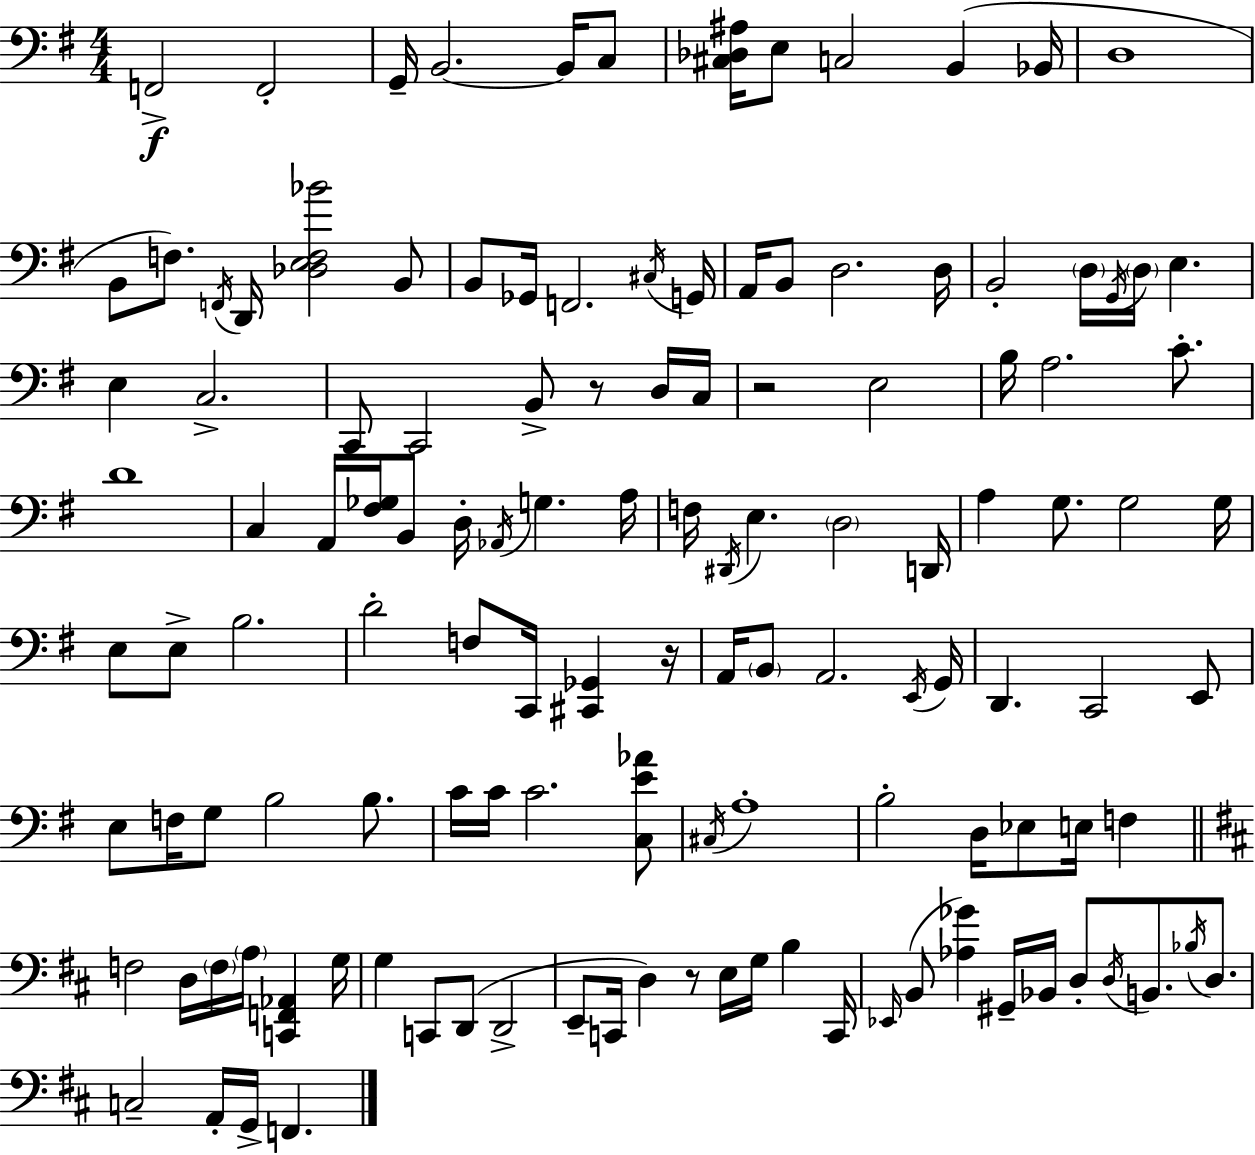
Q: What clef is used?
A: bass